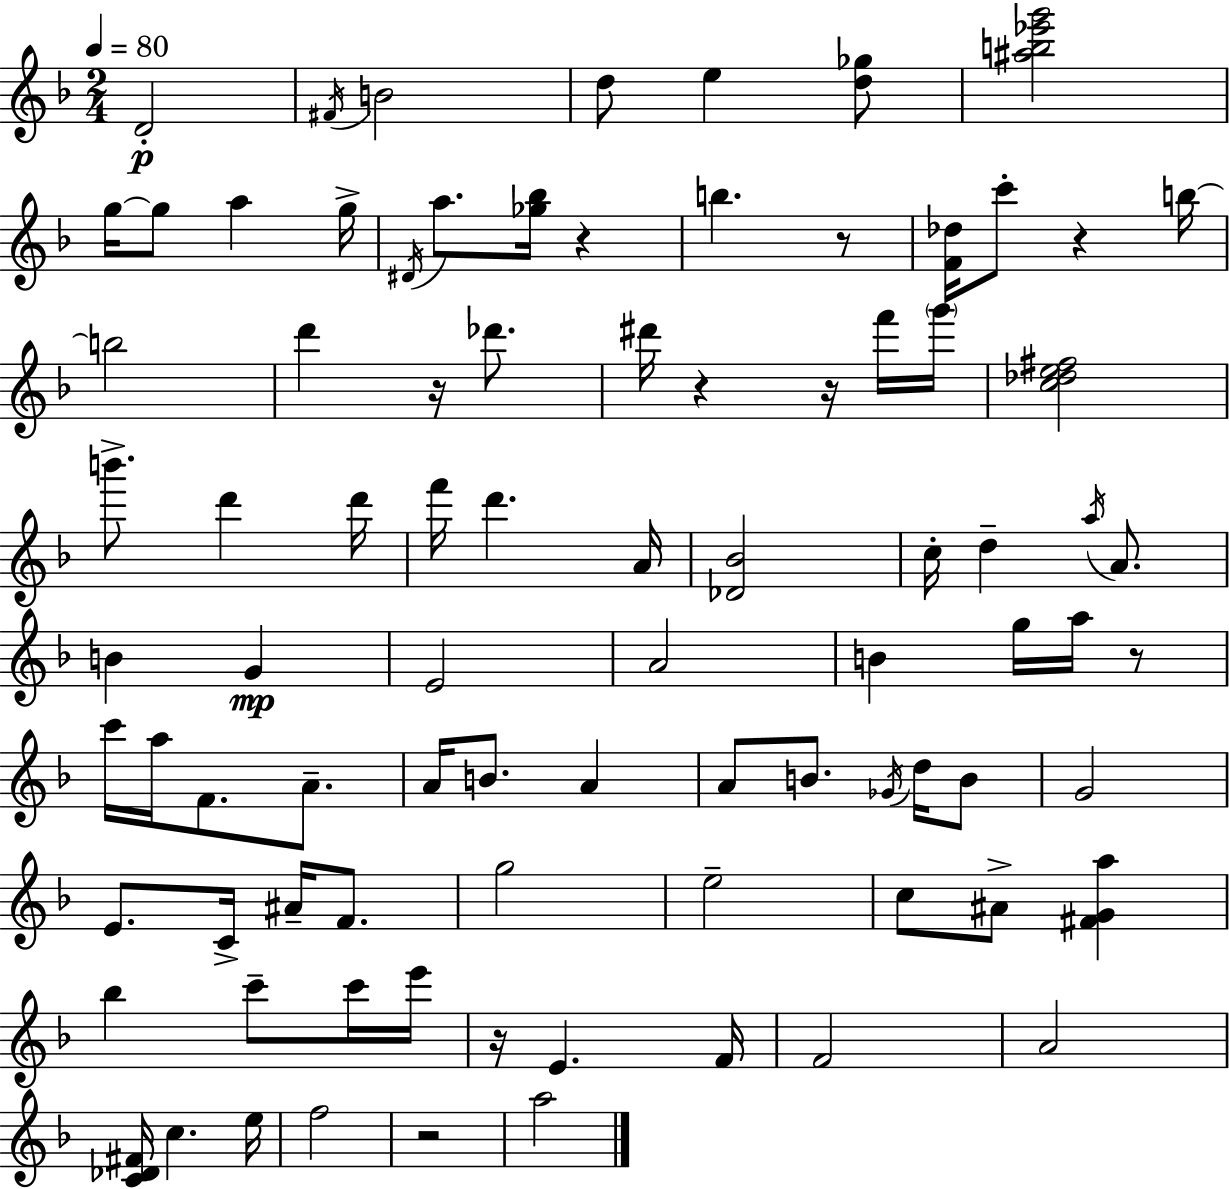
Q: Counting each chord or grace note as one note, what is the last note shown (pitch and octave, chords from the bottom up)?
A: A5